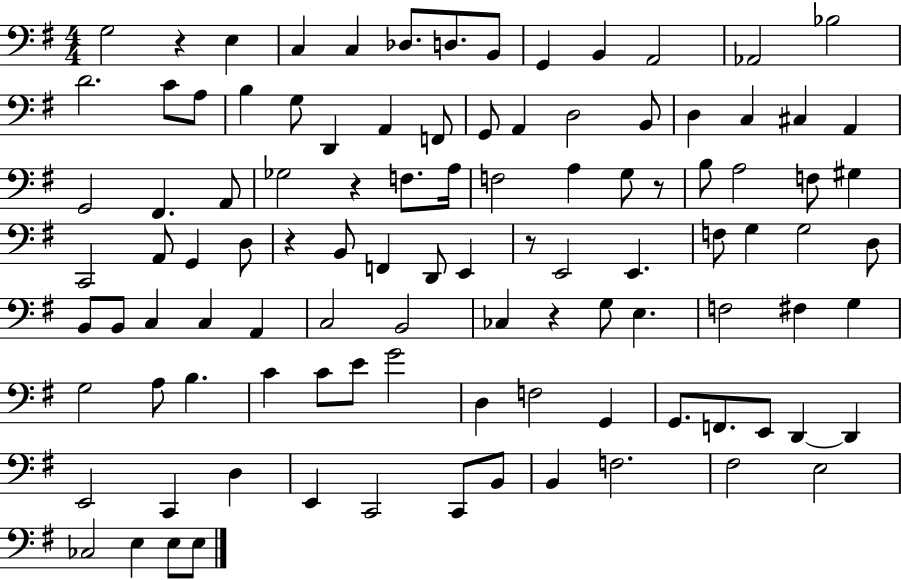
G3/h R/q E3/q C3/q C3/q Db3/e. D3/e. B2/e G2/q B2/q A2/h Ab2/h Bb3/h D4/h. C4/e A3/e B3/q G3/e D2/q A2/q F2/e G2/e A2/q D3/h B2/e D3/q C3/q C#3/q A2/q G2/h F#2/q. A2/e Gb3/h R/q F3/e. A3/s F3/h A3/q G3/e R/e B3/e A3/h F3/e G#3/q C2/h A2/e G2/q D3/e R/q B2/e F2/q D2/e E2/q R/e E2/h E2/q. F3/e G3/q G3/h D3/e B2/e B2/e C3/q C3/q A2/q C3/h B2/h Cb3/q R/q G3/e E3/q. F3/h F#3/q G3/q G3/h A3/e B3/q. C4/q C4/e E4/e G4/h D3/q F3/h G2/q G2/e. F2/e. E2/e D2/q D2/q E2/h C2/q D3/q E2/q C2/h C2/e B2/e B2/q F3/h. F#3/h E3/h Cb3/h E3/q E3/e E3/e